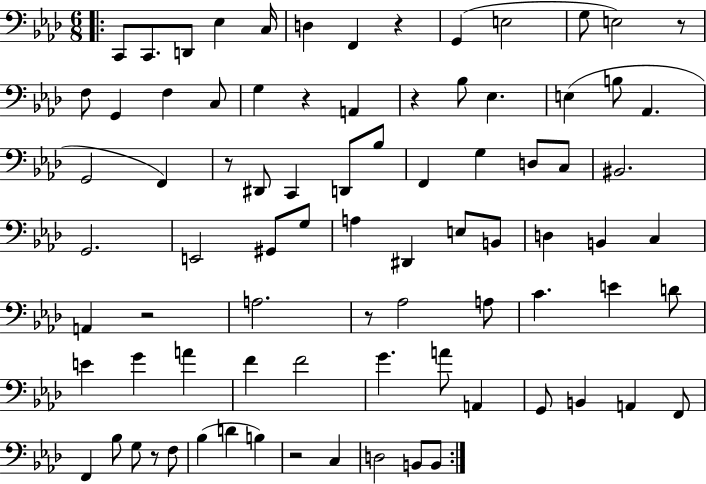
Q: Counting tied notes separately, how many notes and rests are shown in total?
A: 83